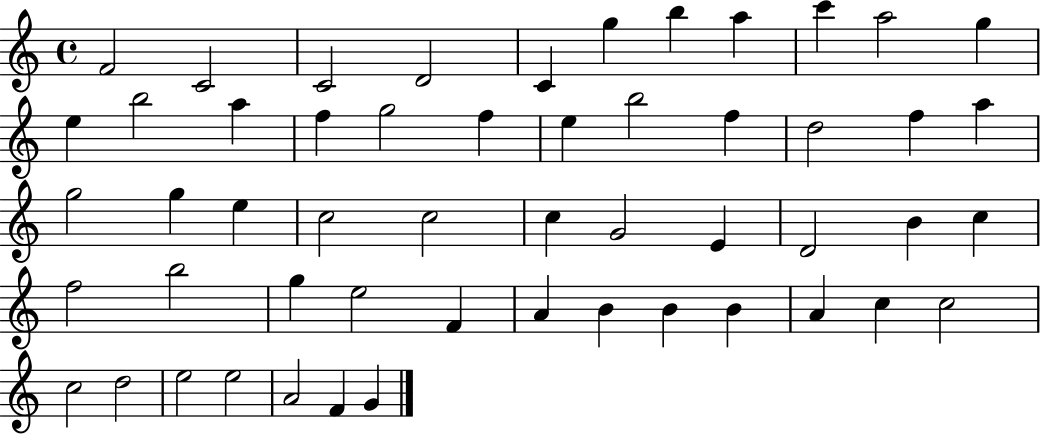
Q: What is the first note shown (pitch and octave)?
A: F4